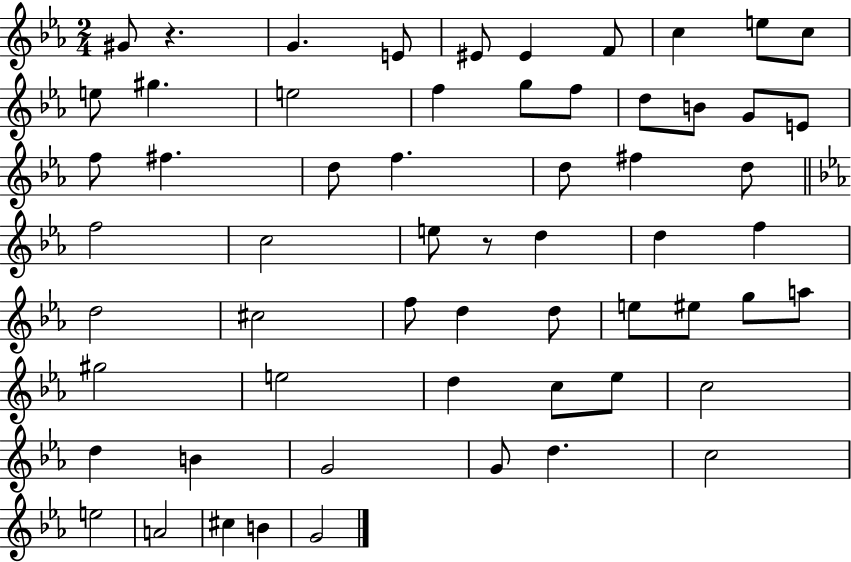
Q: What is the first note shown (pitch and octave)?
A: G#4